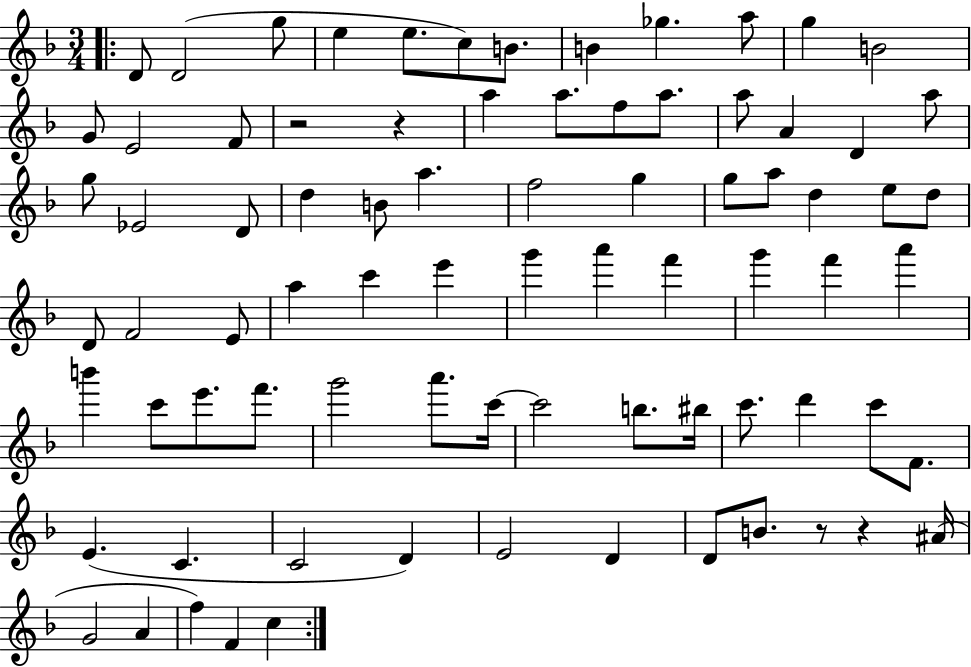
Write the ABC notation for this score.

X:1
T:
M:3/4
L:1/8
K:F
|: D (D4 g | e2 e3/2 c) =B3/2 | =B2 _g3 a | g2 =B4 |
G E4 F | z4 z2 | a2 a3/2 f a3/2 | a A2 D2 a |
g _E4 D | d2 =B a3 | f4 g2 | g a d2 e d |
D F4 E | a2 c'2 e'2 | g'2 a'2 f'2 | g'2 f'2 a'2 |
=b'2 c' e'3/2 f'3/2 | g'4 a'3/2 c'/2- | c'4 =b3/2 ^b/2 | c'3/2 d'2 c' F3/2 |
(E3 C3 | C4 D2) | E4 D2 | D =B3/2 z z2 (^A/2 |
G4 A2 | f2) F2 c2 :|